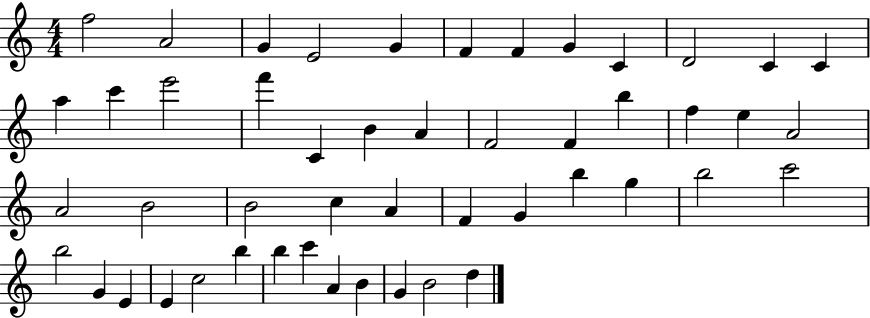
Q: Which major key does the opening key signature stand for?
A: C major